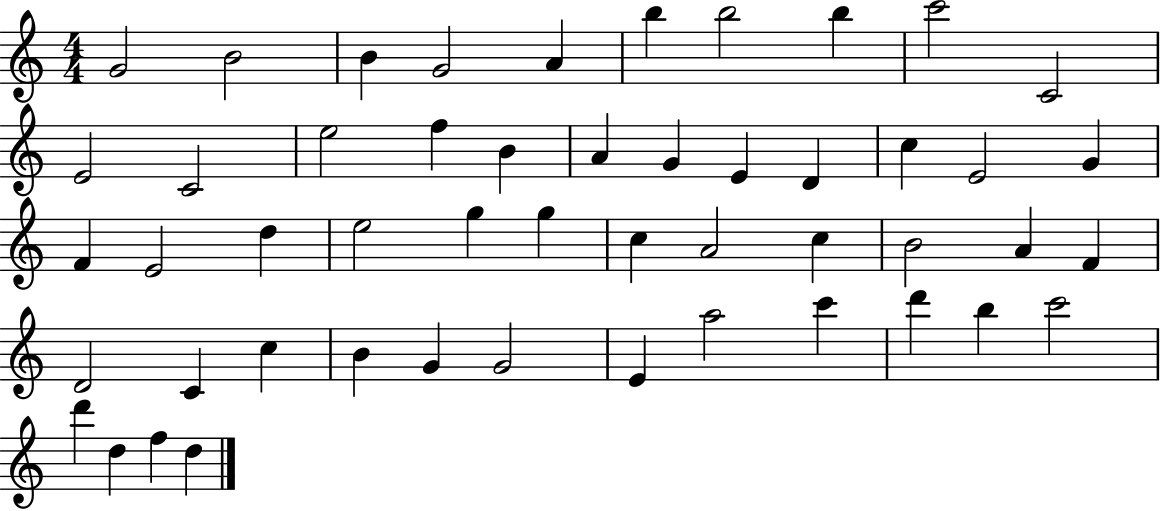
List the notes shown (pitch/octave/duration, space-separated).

G4/h B4/h B4/q G4/h A4/q B5/q B5/h B5/q C6/h C4/h E4/h C4/h E5/h F5/q B4/q A4/q G4/q E4/q D4/q C5/q E4/h G4/q F4/q E4/h D5/q E5/h G5/q G5/q C5/q A4/h C5/q B4/h A4/q F4/q D4/h C4/q C5/q B4/q G4/q G4/h E4/q A5/h C6/q D6/q B5/q C6/h D6/q D5/q F5/q D5/q